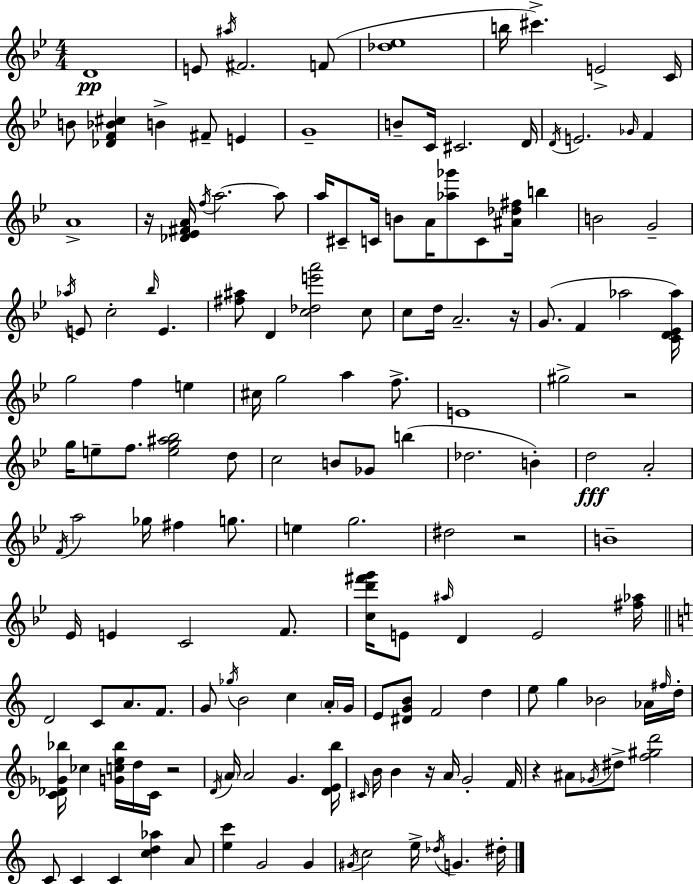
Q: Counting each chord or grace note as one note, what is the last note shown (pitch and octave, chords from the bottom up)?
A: D#5